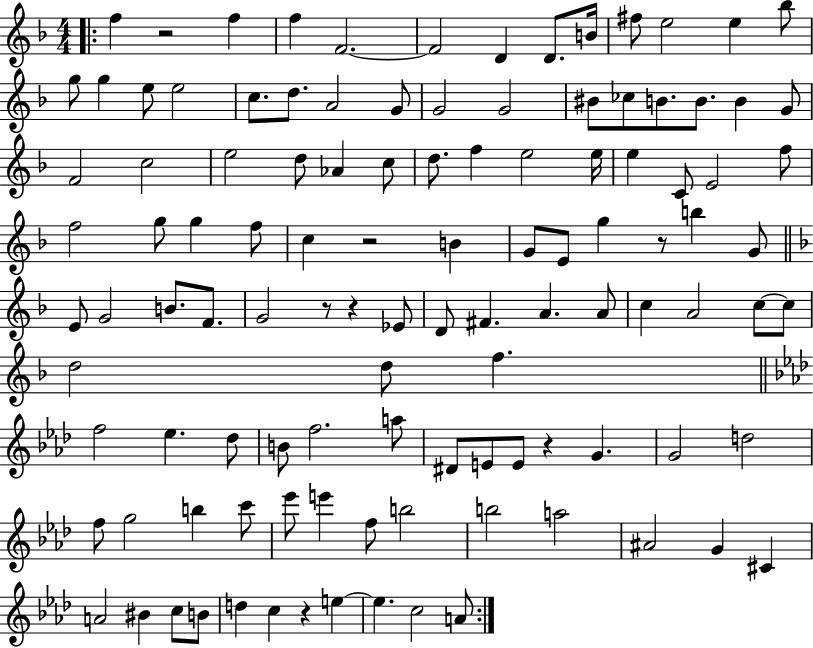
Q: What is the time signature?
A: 4/4